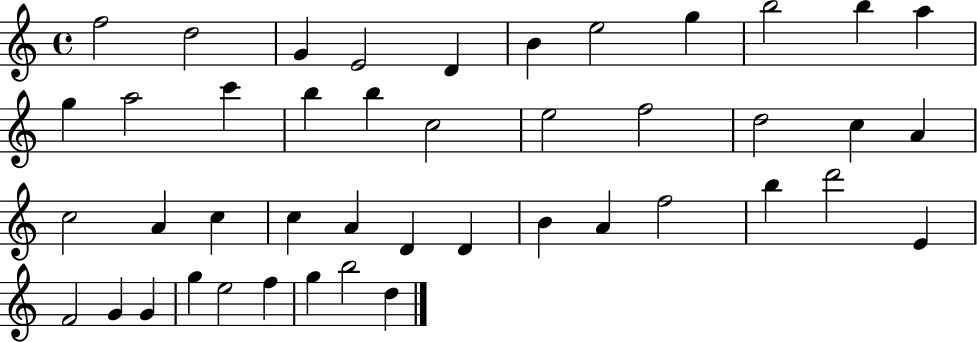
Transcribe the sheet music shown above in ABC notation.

X:1
T:
M:C
L:1/8
K:C
f4 d4 | G2 E4 D2 | B2 e4 g2 | b4 b2 a2 |
g2 a4 c'2 | b2 b2 c4 | e4 f4 | d4 c2 A2 |
c4 A2 c2 | c2 A2 D2 D2 | B2 A2 f4 | b2 d'4 E2 |
F4 G2 G2 | g2 e4 f2 | g2 b4 d2 |]